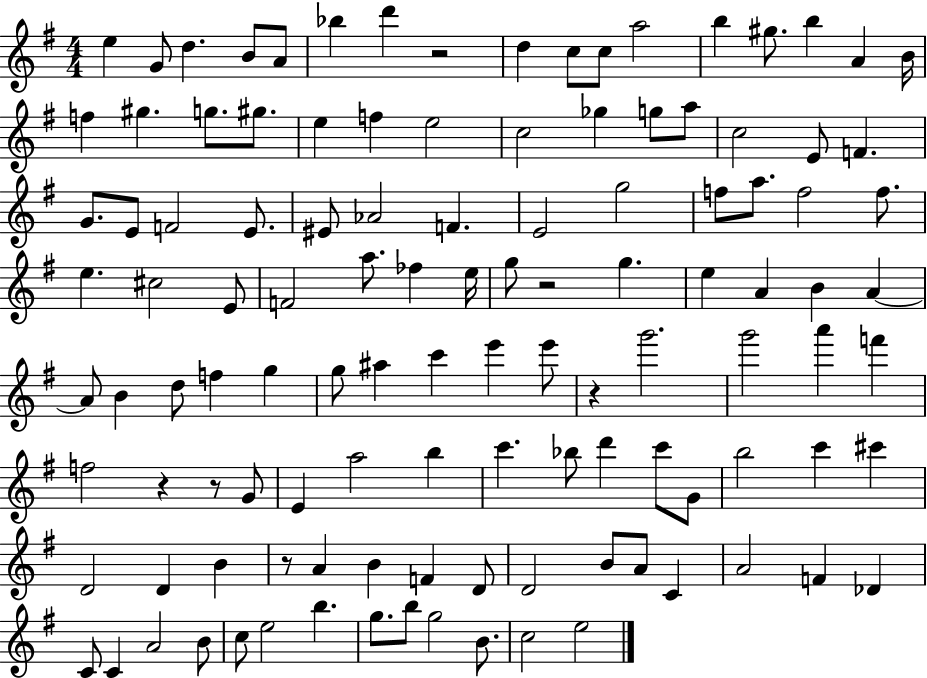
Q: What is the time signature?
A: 4/4